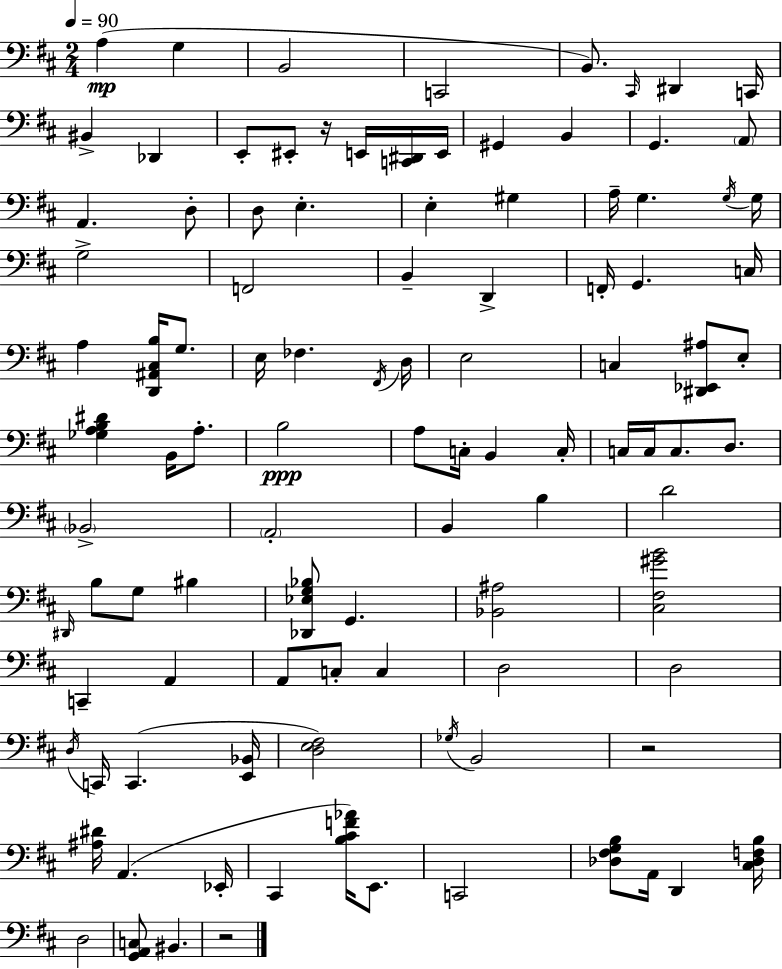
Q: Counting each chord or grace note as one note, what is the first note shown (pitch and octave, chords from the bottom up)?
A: A3